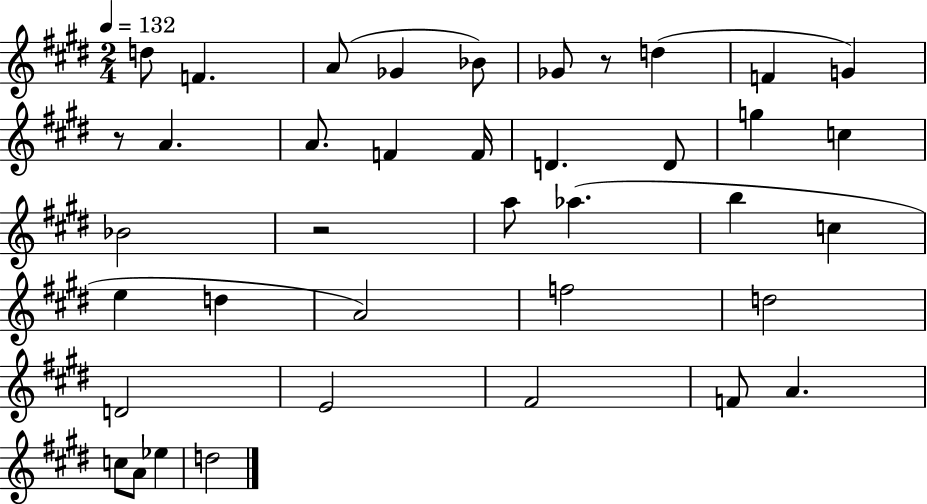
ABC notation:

X:1
T:
M:2/4
L:1/8
Q:1/4=132
K:E
=d =F3 | (A _G2 _B) | _G z (=d2 | =F2 =G2) |
z A3 | A3/2 =F2 =F/2 | =D3 =D | =g2 =c2 |
_B4 | z4 | a (_a3 | b2 =c2 |
e2 =d2 | A4) | =f4 | =d4 |
=D4 | E4 | F4 | =F A3 |
=c A _e2 | =d4 |]